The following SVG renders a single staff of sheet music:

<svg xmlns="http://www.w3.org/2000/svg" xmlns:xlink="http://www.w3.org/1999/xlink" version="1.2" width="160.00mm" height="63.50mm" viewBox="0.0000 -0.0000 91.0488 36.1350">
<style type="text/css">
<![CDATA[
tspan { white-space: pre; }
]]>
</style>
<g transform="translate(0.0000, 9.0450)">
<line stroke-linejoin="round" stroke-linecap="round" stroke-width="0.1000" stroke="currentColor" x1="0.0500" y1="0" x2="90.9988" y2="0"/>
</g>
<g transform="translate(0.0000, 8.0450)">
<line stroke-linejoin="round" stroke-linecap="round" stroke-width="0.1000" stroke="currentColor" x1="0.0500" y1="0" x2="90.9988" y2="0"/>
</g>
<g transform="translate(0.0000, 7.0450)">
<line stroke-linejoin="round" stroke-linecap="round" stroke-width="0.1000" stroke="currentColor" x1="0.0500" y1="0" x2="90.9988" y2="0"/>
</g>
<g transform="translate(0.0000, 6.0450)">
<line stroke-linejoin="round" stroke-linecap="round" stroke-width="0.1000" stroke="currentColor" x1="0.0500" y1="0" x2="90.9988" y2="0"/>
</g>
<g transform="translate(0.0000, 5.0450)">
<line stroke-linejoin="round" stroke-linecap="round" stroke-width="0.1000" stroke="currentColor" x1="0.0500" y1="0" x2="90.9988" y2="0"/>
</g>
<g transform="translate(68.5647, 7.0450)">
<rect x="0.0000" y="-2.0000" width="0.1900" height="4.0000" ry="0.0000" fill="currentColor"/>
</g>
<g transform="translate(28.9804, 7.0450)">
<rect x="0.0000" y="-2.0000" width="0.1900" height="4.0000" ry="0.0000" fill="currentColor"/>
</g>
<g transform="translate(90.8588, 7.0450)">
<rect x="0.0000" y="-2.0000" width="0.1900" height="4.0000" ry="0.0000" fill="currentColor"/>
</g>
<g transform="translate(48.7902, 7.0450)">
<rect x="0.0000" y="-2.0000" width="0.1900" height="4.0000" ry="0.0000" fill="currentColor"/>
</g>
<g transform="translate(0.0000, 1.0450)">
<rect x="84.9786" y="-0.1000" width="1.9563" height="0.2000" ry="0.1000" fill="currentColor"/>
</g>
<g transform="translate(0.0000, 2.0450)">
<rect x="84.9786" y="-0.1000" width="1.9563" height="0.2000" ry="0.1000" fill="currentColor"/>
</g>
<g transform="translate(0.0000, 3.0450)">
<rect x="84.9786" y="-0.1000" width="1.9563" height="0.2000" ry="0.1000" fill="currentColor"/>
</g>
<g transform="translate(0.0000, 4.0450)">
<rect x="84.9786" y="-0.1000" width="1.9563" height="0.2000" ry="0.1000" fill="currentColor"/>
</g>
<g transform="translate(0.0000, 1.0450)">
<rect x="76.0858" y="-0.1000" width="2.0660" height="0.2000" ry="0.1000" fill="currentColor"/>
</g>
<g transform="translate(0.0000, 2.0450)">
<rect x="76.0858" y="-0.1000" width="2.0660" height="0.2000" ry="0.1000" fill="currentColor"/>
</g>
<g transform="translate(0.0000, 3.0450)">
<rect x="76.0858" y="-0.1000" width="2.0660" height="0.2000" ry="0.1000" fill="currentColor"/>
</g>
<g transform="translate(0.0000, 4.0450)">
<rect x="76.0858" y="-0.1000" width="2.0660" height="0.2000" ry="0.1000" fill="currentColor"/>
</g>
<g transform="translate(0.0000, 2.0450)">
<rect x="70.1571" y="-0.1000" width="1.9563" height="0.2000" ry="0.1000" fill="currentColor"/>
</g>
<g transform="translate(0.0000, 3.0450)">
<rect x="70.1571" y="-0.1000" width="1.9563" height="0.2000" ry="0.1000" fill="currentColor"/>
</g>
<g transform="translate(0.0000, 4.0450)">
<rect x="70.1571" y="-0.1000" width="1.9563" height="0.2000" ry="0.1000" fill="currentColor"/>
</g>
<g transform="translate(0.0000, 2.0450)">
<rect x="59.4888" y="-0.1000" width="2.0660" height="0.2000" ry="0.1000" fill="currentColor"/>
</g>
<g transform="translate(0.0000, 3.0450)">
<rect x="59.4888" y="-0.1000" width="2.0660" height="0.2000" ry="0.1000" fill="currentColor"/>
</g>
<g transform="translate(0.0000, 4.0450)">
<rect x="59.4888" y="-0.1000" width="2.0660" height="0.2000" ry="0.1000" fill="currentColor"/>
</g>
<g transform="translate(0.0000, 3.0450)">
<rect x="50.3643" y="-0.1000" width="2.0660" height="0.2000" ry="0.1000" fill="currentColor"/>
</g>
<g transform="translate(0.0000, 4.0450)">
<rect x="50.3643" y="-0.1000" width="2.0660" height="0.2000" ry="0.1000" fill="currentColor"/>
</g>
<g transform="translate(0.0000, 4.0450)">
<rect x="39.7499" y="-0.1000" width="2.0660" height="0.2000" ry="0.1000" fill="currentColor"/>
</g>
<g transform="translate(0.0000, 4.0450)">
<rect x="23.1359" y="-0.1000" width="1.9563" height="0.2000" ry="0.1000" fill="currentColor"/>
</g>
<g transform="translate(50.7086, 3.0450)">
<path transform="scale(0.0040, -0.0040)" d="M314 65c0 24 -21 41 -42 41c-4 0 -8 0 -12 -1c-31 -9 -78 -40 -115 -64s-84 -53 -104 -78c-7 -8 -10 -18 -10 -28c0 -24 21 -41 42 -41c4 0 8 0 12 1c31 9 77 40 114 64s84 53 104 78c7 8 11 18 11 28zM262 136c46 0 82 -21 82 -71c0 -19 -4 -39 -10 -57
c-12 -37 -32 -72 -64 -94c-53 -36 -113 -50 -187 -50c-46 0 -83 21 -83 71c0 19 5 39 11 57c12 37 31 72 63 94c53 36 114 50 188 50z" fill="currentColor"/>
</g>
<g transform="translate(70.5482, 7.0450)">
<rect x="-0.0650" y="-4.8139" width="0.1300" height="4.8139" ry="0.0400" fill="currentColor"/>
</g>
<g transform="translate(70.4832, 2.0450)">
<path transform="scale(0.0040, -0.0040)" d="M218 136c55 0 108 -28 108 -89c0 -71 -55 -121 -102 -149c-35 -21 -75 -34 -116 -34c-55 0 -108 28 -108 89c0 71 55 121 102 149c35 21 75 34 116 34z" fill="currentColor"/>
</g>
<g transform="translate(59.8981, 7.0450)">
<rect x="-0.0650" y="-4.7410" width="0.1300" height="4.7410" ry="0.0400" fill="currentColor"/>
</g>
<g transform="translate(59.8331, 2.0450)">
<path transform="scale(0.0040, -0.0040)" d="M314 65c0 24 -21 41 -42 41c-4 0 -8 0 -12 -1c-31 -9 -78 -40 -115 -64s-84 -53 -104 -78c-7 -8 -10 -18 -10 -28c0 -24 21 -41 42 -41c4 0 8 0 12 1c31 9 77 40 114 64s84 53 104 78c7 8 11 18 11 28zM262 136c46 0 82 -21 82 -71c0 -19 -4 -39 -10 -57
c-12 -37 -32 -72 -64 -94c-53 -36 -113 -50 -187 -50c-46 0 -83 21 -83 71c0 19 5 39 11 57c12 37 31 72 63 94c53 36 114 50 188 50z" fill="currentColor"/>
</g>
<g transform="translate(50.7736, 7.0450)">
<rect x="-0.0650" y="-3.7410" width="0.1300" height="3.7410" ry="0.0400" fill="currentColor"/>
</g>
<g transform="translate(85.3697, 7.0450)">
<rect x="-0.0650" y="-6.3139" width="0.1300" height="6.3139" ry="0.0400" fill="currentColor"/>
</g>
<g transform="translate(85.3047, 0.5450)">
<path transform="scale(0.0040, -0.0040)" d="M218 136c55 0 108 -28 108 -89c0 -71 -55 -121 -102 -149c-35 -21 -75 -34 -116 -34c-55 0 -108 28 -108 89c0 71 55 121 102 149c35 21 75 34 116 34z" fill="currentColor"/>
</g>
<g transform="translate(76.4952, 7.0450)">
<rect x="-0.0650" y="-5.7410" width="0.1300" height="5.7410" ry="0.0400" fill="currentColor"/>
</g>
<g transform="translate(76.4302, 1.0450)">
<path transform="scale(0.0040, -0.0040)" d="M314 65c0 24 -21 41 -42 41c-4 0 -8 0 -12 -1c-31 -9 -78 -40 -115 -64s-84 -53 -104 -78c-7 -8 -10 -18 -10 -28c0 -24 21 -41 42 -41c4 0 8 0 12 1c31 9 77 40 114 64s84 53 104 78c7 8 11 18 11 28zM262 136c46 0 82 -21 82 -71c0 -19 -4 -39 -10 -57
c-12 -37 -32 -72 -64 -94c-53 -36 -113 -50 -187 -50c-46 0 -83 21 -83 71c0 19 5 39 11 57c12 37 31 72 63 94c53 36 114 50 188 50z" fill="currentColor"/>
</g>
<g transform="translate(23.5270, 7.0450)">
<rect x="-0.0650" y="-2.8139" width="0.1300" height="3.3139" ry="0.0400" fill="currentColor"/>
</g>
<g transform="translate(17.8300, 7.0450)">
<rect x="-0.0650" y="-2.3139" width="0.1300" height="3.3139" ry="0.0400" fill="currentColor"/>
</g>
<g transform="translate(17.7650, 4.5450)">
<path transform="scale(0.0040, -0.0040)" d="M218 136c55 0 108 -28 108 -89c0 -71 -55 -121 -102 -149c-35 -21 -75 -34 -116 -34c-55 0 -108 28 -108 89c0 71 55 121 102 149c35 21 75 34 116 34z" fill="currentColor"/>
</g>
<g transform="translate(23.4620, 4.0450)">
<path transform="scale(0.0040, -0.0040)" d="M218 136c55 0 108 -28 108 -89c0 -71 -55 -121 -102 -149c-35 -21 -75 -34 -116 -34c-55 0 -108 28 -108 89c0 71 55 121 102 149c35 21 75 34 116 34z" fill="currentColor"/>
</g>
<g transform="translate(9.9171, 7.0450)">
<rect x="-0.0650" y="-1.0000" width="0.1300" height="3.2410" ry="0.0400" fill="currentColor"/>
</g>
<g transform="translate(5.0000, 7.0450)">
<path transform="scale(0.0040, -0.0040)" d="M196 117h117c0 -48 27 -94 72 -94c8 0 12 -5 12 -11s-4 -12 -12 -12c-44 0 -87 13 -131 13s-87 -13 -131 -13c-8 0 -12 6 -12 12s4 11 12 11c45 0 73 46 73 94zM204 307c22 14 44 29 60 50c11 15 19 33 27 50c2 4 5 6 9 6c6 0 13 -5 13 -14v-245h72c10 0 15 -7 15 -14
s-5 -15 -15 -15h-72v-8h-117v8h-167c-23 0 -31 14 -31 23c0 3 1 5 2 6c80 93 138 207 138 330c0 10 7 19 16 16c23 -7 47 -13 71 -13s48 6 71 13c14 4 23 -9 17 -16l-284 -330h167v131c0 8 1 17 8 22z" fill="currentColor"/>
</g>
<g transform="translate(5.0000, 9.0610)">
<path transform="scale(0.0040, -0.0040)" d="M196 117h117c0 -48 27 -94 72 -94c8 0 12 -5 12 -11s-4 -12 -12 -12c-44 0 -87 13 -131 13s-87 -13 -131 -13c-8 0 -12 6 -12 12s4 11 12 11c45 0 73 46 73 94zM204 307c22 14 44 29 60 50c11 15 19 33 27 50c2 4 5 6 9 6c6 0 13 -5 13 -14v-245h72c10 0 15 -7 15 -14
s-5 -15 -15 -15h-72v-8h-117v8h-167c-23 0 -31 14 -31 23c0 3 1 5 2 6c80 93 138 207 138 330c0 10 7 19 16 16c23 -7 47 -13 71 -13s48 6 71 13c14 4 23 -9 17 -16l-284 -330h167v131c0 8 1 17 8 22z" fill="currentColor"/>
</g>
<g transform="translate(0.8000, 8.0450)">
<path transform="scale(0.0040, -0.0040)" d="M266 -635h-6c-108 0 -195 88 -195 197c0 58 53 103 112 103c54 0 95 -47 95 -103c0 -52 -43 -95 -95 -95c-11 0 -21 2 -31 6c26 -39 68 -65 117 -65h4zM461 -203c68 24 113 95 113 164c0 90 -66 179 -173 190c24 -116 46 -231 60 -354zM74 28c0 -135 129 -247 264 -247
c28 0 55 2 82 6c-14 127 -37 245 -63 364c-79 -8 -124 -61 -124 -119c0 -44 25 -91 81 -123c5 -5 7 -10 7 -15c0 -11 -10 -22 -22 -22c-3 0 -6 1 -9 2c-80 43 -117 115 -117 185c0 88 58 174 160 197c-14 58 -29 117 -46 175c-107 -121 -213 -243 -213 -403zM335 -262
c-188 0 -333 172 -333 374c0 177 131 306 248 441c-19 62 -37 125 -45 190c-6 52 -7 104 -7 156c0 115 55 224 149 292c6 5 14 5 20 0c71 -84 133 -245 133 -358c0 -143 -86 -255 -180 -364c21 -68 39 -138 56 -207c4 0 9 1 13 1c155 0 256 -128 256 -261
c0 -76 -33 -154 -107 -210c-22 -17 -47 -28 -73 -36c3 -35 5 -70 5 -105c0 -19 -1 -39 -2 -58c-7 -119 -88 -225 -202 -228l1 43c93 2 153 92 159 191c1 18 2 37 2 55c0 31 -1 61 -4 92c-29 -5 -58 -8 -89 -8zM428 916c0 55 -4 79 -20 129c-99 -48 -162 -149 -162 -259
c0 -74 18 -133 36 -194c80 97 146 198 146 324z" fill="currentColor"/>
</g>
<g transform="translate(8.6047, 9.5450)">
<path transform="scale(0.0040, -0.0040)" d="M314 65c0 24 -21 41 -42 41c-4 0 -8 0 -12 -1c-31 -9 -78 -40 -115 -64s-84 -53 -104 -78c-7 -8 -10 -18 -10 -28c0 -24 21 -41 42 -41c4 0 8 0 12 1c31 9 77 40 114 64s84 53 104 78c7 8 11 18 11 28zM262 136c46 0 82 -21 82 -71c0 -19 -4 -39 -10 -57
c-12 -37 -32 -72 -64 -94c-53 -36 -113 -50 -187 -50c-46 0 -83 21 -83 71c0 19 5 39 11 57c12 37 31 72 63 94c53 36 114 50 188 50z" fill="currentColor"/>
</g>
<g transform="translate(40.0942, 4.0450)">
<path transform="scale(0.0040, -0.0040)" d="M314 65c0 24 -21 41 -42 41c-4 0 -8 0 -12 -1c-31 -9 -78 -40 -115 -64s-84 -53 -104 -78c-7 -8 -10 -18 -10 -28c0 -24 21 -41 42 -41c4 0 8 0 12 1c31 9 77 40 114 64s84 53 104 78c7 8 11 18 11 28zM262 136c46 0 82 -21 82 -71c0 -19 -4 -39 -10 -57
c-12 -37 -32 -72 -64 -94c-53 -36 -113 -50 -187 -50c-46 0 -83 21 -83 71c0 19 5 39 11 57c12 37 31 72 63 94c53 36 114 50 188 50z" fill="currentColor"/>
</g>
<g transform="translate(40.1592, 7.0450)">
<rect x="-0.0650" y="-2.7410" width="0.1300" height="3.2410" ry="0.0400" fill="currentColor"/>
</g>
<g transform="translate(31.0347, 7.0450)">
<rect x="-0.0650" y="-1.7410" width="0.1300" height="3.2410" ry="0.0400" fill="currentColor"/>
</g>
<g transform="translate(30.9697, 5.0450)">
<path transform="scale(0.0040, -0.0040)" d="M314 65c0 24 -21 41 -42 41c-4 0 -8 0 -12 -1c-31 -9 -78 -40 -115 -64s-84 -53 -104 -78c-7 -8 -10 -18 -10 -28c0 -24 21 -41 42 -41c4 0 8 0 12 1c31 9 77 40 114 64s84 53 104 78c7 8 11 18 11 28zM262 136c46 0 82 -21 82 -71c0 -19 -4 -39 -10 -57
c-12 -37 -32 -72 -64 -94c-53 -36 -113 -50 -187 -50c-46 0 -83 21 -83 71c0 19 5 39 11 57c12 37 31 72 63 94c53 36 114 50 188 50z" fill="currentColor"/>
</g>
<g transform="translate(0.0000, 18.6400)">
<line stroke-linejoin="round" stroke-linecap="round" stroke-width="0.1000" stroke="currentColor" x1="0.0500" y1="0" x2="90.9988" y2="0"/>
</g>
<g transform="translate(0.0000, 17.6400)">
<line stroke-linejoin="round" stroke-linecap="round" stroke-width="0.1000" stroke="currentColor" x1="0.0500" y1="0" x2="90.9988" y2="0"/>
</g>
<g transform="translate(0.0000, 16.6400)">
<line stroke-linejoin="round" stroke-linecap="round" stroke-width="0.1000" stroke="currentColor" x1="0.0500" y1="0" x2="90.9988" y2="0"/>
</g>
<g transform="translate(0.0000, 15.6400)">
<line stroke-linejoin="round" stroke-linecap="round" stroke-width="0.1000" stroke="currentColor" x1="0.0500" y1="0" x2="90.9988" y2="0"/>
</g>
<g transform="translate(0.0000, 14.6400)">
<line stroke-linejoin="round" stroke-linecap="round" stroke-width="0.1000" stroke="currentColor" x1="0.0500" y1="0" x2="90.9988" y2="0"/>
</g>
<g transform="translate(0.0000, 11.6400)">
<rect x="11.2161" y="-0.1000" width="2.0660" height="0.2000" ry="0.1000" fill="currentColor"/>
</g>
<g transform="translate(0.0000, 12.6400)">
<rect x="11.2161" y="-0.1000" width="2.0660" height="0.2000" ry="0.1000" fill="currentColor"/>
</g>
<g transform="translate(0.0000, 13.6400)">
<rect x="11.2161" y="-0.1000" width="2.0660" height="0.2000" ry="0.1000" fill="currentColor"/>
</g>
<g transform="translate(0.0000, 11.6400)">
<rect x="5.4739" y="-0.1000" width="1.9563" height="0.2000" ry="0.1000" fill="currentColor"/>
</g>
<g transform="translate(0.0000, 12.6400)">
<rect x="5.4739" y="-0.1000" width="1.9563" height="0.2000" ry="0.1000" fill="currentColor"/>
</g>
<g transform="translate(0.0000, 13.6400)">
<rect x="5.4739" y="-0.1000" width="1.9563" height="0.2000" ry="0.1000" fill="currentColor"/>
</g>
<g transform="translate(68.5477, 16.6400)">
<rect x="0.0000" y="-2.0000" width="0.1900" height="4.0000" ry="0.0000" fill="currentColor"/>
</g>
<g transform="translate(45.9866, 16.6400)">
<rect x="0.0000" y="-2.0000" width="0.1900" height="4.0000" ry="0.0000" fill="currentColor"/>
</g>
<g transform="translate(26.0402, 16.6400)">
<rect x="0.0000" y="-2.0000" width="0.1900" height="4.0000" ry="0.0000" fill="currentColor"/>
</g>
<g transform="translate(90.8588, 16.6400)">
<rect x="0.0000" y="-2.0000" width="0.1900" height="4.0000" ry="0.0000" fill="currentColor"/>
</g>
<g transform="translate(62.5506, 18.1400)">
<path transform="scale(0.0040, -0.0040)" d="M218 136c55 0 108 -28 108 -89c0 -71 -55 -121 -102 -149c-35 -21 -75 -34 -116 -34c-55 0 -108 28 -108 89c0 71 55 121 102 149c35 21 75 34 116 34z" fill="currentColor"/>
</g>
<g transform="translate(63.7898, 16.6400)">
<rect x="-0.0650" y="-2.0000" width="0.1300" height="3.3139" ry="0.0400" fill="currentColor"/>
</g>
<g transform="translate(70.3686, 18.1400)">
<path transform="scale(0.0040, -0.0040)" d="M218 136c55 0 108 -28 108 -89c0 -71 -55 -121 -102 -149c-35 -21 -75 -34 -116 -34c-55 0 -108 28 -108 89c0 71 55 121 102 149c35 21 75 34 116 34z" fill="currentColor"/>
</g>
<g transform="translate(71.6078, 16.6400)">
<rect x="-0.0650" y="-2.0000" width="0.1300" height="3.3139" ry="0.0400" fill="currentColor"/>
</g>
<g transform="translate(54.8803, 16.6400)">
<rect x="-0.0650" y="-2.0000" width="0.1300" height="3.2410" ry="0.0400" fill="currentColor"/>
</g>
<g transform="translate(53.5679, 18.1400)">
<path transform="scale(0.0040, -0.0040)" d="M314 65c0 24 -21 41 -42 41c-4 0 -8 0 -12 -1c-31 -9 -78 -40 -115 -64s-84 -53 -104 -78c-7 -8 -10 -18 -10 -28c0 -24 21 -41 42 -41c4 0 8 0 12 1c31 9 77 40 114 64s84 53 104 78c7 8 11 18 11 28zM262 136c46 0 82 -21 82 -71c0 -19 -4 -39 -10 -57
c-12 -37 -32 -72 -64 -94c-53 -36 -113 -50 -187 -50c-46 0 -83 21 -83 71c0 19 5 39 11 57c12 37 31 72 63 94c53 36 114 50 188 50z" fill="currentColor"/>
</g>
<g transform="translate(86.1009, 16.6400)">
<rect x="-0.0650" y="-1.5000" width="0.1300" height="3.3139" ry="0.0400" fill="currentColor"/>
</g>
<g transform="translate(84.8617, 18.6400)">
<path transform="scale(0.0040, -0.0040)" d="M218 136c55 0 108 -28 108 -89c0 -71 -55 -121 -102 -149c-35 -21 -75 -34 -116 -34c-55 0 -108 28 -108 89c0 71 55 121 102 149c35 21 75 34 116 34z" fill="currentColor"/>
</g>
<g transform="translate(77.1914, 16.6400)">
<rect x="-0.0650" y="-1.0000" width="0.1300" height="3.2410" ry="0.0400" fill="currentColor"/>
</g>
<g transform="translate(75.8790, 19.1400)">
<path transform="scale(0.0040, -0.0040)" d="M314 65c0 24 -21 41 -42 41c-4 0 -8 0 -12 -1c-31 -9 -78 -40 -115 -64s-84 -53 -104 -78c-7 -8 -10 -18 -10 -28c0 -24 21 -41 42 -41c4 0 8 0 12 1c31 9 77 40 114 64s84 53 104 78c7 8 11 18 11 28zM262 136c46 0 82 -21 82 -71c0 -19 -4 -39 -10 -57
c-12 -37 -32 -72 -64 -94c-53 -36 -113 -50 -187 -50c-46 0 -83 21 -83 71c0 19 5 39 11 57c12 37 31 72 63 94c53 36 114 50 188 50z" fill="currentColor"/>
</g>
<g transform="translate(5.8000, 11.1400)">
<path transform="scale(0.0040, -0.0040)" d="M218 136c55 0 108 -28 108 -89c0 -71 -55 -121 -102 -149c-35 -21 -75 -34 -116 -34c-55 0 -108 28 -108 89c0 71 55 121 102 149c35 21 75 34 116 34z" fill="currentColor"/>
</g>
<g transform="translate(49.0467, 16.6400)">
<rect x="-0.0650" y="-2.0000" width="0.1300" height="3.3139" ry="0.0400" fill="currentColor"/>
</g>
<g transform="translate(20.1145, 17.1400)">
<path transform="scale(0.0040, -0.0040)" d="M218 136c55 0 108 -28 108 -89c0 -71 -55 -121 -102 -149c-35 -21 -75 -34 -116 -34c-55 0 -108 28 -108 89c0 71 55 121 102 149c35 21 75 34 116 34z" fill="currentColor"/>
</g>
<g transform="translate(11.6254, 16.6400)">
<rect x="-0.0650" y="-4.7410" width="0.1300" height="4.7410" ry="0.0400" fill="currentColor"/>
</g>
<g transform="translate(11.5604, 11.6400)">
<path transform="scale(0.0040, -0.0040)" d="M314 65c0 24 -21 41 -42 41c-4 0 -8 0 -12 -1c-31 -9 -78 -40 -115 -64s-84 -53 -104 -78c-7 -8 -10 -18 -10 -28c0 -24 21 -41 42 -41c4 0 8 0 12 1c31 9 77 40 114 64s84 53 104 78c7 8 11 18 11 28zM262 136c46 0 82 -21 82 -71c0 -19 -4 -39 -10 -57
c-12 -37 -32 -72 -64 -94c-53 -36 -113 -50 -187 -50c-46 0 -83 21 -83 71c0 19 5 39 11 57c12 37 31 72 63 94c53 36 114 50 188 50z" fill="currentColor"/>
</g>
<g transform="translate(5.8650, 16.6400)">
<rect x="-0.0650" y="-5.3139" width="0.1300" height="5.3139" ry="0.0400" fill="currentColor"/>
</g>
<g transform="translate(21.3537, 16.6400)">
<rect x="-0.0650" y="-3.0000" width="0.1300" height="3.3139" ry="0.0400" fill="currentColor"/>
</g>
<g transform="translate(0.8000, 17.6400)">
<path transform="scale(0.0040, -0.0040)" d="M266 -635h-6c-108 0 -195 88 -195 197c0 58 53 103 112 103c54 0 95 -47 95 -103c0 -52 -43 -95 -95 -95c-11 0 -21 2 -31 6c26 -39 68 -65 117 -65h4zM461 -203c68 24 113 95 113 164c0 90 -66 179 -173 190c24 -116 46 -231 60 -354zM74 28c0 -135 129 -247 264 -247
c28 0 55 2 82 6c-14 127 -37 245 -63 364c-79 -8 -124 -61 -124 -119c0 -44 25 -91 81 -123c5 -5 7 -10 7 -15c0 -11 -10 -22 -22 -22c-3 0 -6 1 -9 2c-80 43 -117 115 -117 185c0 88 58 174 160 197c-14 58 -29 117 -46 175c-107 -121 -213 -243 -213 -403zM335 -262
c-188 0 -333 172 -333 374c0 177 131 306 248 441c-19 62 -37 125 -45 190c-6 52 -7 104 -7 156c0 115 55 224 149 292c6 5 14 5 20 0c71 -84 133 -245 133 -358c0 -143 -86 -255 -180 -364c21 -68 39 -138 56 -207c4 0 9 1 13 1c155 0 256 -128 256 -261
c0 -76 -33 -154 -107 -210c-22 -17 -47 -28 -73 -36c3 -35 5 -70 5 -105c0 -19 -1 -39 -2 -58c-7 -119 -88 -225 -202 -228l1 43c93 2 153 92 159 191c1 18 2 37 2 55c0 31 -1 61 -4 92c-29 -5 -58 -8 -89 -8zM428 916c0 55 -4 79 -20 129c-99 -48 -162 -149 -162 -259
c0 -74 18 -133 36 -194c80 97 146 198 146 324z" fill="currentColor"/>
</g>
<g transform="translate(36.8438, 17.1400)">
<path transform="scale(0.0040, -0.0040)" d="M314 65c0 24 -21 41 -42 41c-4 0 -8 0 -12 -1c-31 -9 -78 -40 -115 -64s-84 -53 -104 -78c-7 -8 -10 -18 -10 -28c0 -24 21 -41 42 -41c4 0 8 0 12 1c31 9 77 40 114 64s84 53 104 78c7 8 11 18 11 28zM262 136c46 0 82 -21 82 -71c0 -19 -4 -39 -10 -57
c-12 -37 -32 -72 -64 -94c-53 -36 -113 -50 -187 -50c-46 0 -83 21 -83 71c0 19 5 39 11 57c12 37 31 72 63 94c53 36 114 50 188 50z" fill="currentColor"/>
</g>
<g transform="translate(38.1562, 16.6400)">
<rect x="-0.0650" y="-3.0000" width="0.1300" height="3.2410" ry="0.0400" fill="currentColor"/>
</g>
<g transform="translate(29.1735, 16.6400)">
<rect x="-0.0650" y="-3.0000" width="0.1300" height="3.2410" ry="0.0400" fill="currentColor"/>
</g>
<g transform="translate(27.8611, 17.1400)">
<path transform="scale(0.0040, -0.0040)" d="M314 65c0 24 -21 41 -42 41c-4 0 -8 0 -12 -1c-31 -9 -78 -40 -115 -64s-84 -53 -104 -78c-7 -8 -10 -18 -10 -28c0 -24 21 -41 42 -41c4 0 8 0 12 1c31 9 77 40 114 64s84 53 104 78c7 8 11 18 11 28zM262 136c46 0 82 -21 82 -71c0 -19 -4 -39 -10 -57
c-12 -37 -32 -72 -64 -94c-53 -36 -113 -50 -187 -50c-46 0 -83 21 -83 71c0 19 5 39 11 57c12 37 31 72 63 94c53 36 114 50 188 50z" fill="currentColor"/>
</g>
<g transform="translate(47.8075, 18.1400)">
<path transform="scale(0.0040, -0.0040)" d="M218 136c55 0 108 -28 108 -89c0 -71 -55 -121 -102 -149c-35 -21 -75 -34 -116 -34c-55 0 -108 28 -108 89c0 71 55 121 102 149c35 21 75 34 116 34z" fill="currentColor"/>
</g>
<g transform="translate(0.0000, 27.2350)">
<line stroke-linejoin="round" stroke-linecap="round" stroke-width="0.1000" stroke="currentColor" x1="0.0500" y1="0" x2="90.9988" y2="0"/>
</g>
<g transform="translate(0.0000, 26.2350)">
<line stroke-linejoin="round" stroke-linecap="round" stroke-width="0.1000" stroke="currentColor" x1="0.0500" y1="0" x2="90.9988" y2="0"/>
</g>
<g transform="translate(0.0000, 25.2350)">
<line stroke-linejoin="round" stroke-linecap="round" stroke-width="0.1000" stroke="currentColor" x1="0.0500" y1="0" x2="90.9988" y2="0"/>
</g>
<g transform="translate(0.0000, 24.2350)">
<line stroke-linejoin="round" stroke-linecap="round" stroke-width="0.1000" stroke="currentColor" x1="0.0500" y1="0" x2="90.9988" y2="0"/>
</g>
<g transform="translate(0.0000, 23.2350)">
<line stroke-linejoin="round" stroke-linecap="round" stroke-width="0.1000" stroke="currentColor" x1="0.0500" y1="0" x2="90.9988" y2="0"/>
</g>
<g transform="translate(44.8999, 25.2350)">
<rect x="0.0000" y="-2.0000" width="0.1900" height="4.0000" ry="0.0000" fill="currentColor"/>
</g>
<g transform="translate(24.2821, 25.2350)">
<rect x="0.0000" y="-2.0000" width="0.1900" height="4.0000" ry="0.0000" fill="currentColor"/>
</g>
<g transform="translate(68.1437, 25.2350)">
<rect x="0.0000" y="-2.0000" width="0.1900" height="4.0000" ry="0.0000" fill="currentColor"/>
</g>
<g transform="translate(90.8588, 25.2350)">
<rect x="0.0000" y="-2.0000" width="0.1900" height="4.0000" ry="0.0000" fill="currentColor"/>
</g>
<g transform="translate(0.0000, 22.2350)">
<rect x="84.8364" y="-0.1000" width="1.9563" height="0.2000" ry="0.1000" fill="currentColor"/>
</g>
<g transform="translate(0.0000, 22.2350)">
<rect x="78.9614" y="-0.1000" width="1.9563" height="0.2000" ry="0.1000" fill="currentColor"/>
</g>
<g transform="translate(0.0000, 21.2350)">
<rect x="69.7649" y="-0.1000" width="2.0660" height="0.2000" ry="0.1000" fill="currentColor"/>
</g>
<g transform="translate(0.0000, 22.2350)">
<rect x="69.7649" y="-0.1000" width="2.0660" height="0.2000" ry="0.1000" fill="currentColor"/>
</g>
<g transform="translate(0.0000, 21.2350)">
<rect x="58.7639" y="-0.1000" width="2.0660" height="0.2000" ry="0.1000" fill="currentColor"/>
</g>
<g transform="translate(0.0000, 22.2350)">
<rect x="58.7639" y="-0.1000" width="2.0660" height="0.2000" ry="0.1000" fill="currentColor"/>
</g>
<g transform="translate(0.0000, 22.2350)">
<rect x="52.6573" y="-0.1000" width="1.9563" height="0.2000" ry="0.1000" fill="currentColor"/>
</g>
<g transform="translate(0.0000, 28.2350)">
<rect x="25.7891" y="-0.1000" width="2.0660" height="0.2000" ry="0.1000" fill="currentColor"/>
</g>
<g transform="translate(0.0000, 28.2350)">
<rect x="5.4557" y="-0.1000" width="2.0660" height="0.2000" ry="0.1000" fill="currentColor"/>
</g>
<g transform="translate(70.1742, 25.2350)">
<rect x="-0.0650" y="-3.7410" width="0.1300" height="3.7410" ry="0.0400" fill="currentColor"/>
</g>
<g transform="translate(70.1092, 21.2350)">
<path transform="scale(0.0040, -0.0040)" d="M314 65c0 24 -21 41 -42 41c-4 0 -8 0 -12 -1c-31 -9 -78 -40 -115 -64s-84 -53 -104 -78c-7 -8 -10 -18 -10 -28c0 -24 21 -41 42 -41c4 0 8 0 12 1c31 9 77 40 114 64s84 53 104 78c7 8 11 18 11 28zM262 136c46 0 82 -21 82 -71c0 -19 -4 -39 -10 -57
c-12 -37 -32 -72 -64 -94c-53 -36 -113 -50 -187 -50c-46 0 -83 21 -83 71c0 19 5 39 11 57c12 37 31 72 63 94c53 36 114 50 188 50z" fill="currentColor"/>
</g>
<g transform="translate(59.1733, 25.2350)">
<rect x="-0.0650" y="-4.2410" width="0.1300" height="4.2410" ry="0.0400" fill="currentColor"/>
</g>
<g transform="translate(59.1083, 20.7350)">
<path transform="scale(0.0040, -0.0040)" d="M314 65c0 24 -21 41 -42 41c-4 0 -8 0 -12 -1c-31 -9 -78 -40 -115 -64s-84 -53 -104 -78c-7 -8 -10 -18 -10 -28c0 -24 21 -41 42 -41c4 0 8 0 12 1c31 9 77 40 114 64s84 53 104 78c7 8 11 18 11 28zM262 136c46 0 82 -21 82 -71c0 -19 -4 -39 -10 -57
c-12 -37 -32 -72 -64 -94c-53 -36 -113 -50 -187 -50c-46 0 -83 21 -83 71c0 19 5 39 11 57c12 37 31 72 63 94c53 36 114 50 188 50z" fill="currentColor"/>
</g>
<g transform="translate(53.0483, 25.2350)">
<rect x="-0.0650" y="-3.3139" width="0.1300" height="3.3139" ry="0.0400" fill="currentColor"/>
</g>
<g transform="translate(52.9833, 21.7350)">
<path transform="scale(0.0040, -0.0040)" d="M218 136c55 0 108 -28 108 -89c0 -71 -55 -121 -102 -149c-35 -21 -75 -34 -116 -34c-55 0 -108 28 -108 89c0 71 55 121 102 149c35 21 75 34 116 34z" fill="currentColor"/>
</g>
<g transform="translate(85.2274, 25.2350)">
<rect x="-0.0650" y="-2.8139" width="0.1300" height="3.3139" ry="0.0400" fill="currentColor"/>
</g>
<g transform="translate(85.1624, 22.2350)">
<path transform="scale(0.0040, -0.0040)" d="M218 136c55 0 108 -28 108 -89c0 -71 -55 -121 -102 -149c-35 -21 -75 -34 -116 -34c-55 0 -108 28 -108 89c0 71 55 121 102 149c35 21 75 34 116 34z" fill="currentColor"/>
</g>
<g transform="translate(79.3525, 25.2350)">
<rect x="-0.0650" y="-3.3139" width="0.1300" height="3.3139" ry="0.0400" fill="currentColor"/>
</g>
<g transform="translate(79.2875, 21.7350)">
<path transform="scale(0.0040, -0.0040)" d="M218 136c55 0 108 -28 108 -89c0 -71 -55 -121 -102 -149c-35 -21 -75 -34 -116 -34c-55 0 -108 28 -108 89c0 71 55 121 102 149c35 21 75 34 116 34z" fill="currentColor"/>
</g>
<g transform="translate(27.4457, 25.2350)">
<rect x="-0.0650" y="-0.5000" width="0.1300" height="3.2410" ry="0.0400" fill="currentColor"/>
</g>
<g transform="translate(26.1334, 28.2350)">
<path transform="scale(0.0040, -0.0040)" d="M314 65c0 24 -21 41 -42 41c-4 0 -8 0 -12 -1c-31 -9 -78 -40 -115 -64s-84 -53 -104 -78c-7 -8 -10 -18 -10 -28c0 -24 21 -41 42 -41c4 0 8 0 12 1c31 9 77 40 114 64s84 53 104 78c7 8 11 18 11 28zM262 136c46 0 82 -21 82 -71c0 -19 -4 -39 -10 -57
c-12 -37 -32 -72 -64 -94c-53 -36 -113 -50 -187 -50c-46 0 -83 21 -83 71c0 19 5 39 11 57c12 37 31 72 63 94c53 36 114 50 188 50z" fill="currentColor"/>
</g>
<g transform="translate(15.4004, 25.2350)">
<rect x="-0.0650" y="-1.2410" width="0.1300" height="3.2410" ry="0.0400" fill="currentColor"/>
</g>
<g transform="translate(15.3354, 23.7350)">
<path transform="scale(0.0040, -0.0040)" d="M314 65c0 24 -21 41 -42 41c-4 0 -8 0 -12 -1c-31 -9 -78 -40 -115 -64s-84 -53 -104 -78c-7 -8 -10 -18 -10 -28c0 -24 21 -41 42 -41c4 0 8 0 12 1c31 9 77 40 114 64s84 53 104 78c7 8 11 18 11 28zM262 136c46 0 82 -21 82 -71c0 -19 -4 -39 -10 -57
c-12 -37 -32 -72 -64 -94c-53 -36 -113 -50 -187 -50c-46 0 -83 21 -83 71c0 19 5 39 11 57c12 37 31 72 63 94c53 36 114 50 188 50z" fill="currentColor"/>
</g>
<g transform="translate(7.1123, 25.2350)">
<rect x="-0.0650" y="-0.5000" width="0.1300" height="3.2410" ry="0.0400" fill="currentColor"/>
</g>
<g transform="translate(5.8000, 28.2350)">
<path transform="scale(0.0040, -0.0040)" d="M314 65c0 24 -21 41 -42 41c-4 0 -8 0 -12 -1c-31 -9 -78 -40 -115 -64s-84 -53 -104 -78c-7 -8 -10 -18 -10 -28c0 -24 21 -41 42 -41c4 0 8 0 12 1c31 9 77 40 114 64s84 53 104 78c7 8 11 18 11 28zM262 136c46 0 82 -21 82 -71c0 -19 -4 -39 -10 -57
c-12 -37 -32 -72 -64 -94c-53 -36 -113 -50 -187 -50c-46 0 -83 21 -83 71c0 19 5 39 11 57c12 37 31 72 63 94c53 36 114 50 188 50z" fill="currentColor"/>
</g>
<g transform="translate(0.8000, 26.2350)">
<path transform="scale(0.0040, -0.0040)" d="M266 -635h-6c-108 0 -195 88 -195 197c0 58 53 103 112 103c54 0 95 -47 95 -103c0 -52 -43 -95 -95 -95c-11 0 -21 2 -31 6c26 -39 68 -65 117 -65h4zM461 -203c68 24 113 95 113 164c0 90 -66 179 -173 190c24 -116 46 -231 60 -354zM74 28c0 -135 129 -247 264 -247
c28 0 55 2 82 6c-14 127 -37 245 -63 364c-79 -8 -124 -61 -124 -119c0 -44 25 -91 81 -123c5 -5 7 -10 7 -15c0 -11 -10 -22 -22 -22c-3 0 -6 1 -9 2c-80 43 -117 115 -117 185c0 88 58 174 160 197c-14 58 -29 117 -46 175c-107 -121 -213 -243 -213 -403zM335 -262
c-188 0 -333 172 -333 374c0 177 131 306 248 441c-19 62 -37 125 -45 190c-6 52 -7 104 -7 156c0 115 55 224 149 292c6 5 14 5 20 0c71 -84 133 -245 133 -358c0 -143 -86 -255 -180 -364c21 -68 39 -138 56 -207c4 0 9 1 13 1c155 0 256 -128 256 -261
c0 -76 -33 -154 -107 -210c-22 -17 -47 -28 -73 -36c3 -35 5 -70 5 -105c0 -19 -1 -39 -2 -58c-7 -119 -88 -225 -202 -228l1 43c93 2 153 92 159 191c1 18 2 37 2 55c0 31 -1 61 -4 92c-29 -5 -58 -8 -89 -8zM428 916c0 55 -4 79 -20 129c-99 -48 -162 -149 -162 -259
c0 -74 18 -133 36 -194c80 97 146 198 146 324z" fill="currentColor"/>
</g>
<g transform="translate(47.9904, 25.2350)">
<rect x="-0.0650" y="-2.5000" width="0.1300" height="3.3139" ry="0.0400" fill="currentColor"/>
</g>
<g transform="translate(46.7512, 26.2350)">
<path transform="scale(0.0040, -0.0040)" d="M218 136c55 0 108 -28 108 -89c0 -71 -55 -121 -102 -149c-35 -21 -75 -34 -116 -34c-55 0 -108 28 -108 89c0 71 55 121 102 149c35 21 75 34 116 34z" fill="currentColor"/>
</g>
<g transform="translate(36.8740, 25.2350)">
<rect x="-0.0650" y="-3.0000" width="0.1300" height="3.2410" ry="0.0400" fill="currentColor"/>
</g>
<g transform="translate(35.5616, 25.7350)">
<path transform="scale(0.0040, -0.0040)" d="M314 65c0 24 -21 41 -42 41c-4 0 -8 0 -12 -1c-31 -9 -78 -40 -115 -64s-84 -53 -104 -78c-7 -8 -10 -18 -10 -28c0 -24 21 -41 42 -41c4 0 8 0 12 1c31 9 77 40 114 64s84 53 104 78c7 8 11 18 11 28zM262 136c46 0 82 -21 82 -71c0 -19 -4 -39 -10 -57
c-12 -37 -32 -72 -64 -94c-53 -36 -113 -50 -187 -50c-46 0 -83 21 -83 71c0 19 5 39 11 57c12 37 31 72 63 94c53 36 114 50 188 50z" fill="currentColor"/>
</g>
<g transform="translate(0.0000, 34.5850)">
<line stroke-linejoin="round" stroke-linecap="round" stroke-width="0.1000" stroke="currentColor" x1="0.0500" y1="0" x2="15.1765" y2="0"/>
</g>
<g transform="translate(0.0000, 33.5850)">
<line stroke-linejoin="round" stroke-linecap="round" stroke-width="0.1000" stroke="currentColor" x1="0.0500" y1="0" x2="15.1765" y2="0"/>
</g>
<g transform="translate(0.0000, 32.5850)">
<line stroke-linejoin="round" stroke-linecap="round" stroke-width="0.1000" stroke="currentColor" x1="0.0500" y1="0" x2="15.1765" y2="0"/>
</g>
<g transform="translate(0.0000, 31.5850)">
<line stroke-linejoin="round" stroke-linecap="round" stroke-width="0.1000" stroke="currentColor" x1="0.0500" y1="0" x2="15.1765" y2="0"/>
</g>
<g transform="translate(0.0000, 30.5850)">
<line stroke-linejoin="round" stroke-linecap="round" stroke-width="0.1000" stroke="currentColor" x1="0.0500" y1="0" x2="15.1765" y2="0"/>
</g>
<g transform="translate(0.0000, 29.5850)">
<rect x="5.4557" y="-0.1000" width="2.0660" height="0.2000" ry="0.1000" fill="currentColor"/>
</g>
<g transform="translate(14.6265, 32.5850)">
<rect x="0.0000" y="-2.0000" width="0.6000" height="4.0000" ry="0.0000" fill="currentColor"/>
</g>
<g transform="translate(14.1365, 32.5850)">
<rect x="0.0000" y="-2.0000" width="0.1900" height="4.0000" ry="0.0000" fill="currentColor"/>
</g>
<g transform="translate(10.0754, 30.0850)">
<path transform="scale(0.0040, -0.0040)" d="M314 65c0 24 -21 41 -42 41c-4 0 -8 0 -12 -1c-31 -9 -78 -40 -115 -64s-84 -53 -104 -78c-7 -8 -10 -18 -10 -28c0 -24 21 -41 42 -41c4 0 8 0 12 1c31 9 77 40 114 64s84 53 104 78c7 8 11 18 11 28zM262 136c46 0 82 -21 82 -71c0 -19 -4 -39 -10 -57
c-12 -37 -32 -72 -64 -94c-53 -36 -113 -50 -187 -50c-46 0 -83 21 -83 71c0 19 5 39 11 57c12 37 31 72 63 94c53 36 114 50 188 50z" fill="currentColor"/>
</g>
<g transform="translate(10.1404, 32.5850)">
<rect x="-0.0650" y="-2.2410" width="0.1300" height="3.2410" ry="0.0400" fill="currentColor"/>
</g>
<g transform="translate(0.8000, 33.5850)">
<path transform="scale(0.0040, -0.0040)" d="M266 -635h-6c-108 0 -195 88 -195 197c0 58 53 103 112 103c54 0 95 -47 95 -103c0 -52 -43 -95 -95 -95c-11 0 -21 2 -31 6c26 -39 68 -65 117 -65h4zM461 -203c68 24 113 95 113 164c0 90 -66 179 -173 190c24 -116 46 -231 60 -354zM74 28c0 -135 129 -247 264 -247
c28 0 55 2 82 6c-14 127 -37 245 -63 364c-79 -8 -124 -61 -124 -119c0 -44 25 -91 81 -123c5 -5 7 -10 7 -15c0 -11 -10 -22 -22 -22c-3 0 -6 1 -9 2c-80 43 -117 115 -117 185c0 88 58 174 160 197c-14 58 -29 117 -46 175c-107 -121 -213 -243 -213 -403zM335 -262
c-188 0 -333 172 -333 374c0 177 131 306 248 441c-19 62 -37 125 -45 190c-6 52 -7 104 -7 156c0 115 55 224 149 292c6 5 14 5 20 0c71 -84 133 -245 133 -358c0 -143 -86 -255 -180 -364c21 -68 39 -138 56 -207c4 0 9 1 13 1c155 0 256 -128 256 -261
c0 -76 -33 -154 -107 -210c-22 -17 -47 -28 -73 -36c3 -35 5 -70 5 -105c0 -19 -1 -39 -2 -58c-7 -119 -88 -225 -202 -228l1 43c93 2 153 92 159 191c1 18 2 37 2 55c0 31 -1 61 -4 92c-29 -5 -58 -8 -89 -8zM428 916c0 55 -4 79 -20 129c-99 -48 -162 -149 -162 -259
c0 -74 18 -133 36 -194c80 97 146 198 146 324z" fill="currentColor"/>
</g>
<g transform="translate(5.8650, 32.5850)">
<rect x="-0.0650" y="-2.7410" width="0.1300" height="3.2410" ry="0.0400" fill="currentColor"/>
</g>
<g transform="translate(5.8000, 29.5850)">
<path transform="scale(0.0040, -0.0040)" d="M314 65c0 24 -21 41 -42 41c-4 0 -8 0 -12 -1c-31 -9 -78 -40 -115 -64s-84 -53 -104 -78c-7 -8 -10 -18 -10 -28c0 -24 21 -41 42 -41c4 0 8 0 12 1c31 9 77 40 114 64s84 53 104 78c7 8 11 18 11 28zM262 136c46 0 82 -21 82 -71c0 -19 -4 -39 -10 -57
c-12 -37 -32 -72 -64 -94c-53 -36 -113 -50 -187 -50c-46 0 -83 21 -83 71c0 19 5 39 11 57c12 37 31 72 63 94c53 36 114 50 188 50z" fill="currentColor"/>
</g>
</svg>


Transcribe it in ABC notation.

X:1
T:
M:4/4
L:1/8
K:C
D4 g2 a2 | f4 a4 | c'4 e'4 | e'2 g'4 a'2 |
f'2 e'4 A2 | A4 A4 | F2 F4 F2 | F2 D4 E2 |
C4 e4 | C4 A4 | G2 b2 d'4 | c'4 b2 a2 |
a4 g4 |]